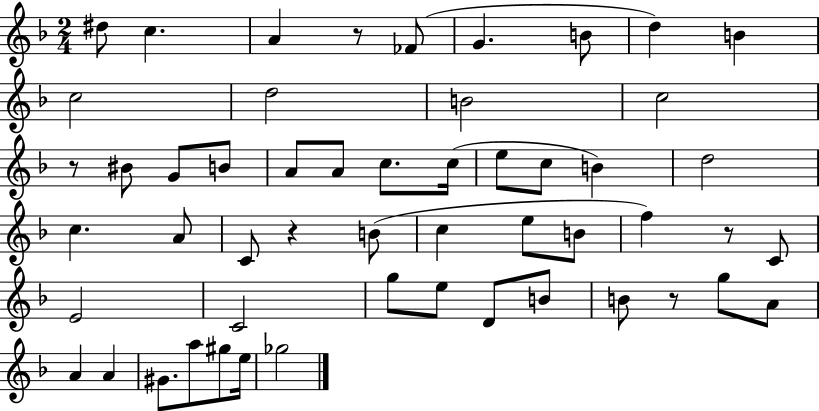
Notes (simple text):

D#5/e C5/q. A4/q R/e Fb4/e G4/q. B4/e D5/q B4/q C5/h D5/h B4/h C5/h R/e B#4/e G4/e B4/e A4/e A4/e C5/e. C5/s E5/e C5/e B4/q D5/h C5/q. A4/e C4/e R/q B4/e C5/q E5/e B4/e F5/q R/e C4/e E4/h C4/h G5/e E5/e D4/e B4/e B4/e R/e G5/e A4/e A4/q A4/q G#4/e. A5/e G#5/e E5/s Gb5/h